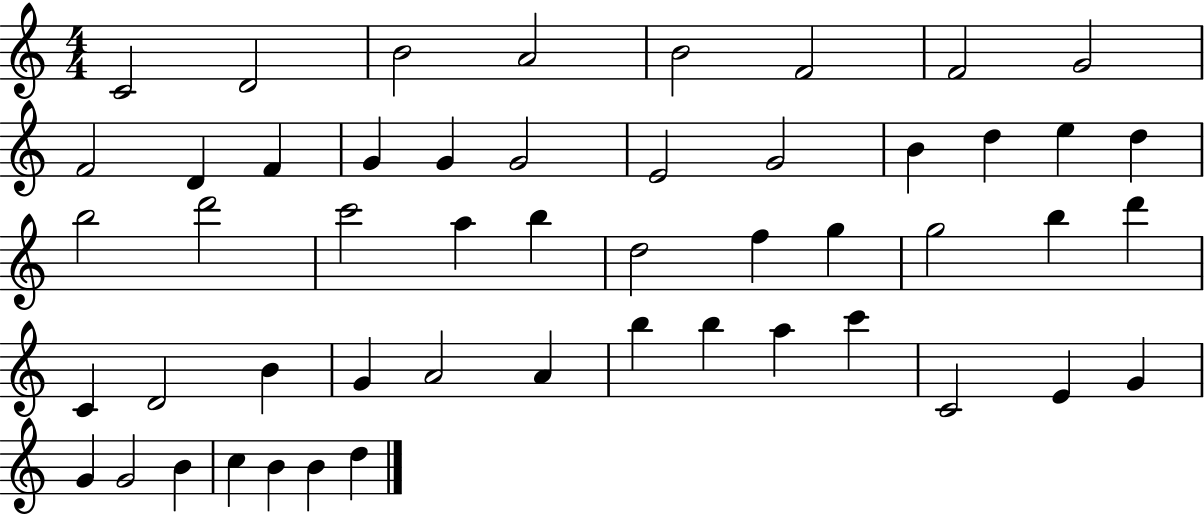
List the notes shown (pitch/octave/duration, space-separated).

C4/h D4/h B4/h A4/h B4/h F4/h F4/h G4/h F4/h D4/q F4/q G4/q G4/q G4/h E4/h G4/h B4/q D5/q E5/q D5/q B5/h D6/h C6/h A5/q B5/q D5/h F5/q G5/q G5/h B5/q D6/q C4/q D4/h B4/q G4/q A4/h A4/q B5/q B5/q A5/q C6/q C4/h E4/q G4/q G4/q G4/h B4/q C5/q B4/q B4/q D5/q